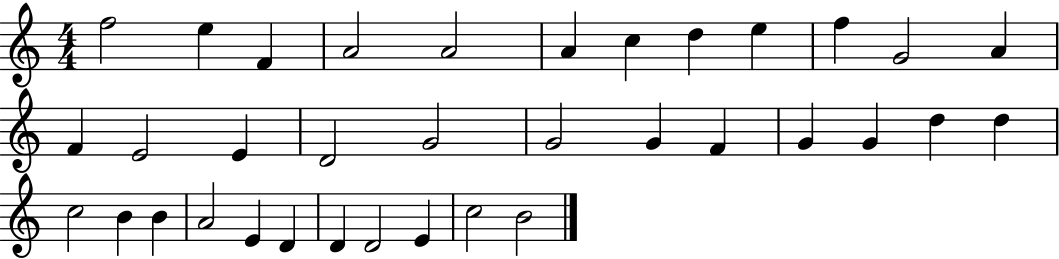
{
  \clef treble
  \numericTimeSignature
  \time 4/4
  \key c \major
  f''2 e''4 f'4 | a'2 a'2 | a'4 c''4 d''4 e''4 | f''4 g'2 a'4 | \break f'4 e'2 e'4 | d'2 g'2 | g'2 g'4 f'4 | g'4 g'4 d''4 d''4 | \break c''2 b'4 b'4 | a'2 e'4 d'4 | d'4 d'2 e'4 | c''2 b'2 | \break \bar "|."
}